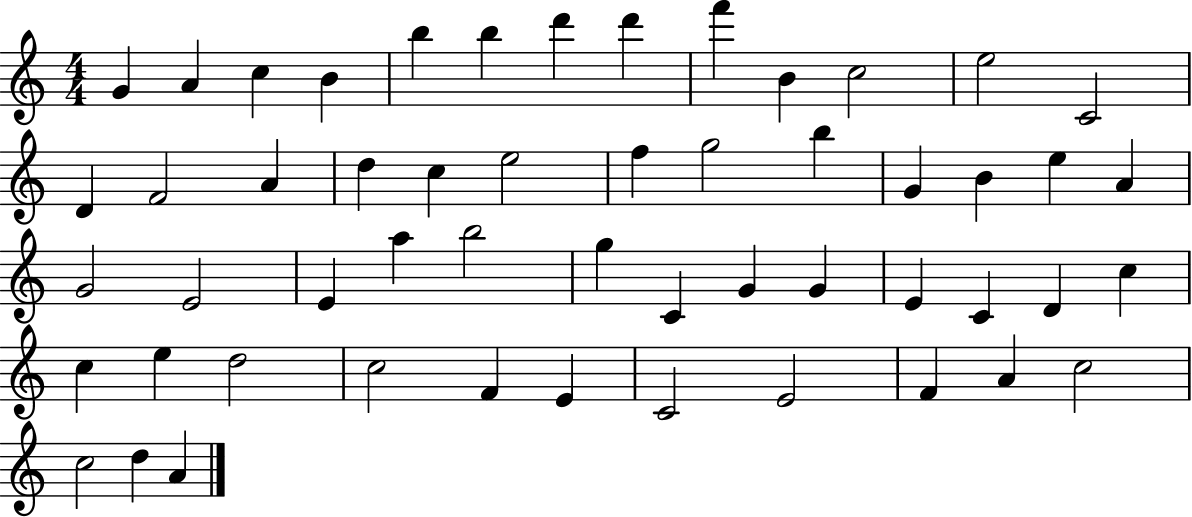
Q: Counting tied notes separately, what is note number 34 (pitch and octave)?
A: G4